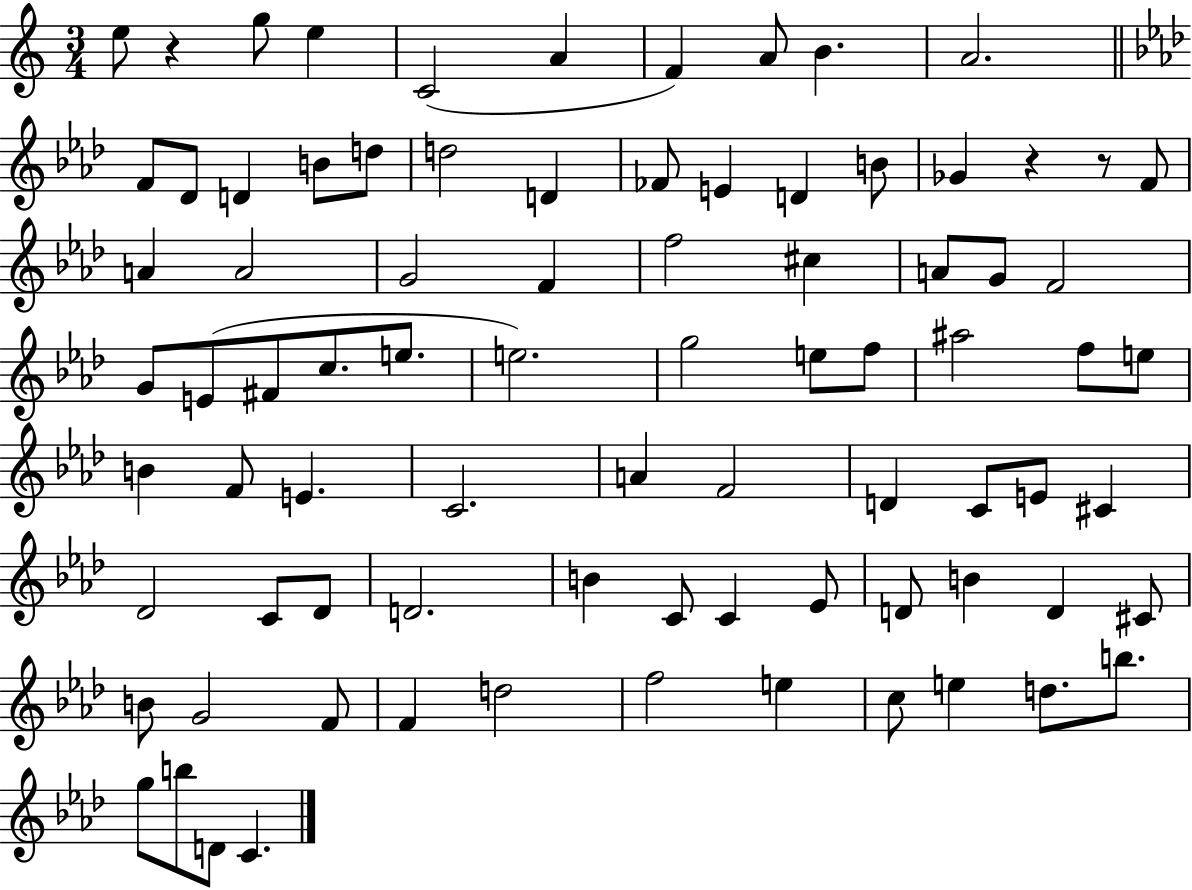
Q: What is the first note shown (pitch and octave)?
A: E5